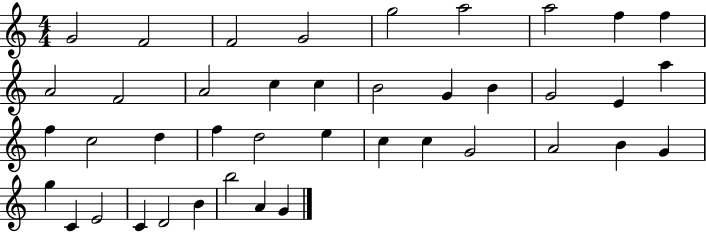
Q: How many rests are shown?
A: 0